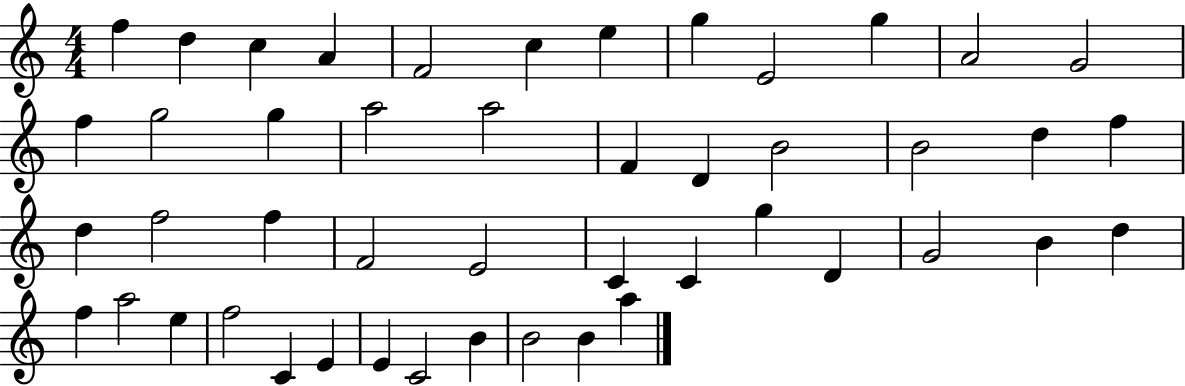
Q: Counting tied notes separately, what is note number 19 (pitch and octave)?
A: D4